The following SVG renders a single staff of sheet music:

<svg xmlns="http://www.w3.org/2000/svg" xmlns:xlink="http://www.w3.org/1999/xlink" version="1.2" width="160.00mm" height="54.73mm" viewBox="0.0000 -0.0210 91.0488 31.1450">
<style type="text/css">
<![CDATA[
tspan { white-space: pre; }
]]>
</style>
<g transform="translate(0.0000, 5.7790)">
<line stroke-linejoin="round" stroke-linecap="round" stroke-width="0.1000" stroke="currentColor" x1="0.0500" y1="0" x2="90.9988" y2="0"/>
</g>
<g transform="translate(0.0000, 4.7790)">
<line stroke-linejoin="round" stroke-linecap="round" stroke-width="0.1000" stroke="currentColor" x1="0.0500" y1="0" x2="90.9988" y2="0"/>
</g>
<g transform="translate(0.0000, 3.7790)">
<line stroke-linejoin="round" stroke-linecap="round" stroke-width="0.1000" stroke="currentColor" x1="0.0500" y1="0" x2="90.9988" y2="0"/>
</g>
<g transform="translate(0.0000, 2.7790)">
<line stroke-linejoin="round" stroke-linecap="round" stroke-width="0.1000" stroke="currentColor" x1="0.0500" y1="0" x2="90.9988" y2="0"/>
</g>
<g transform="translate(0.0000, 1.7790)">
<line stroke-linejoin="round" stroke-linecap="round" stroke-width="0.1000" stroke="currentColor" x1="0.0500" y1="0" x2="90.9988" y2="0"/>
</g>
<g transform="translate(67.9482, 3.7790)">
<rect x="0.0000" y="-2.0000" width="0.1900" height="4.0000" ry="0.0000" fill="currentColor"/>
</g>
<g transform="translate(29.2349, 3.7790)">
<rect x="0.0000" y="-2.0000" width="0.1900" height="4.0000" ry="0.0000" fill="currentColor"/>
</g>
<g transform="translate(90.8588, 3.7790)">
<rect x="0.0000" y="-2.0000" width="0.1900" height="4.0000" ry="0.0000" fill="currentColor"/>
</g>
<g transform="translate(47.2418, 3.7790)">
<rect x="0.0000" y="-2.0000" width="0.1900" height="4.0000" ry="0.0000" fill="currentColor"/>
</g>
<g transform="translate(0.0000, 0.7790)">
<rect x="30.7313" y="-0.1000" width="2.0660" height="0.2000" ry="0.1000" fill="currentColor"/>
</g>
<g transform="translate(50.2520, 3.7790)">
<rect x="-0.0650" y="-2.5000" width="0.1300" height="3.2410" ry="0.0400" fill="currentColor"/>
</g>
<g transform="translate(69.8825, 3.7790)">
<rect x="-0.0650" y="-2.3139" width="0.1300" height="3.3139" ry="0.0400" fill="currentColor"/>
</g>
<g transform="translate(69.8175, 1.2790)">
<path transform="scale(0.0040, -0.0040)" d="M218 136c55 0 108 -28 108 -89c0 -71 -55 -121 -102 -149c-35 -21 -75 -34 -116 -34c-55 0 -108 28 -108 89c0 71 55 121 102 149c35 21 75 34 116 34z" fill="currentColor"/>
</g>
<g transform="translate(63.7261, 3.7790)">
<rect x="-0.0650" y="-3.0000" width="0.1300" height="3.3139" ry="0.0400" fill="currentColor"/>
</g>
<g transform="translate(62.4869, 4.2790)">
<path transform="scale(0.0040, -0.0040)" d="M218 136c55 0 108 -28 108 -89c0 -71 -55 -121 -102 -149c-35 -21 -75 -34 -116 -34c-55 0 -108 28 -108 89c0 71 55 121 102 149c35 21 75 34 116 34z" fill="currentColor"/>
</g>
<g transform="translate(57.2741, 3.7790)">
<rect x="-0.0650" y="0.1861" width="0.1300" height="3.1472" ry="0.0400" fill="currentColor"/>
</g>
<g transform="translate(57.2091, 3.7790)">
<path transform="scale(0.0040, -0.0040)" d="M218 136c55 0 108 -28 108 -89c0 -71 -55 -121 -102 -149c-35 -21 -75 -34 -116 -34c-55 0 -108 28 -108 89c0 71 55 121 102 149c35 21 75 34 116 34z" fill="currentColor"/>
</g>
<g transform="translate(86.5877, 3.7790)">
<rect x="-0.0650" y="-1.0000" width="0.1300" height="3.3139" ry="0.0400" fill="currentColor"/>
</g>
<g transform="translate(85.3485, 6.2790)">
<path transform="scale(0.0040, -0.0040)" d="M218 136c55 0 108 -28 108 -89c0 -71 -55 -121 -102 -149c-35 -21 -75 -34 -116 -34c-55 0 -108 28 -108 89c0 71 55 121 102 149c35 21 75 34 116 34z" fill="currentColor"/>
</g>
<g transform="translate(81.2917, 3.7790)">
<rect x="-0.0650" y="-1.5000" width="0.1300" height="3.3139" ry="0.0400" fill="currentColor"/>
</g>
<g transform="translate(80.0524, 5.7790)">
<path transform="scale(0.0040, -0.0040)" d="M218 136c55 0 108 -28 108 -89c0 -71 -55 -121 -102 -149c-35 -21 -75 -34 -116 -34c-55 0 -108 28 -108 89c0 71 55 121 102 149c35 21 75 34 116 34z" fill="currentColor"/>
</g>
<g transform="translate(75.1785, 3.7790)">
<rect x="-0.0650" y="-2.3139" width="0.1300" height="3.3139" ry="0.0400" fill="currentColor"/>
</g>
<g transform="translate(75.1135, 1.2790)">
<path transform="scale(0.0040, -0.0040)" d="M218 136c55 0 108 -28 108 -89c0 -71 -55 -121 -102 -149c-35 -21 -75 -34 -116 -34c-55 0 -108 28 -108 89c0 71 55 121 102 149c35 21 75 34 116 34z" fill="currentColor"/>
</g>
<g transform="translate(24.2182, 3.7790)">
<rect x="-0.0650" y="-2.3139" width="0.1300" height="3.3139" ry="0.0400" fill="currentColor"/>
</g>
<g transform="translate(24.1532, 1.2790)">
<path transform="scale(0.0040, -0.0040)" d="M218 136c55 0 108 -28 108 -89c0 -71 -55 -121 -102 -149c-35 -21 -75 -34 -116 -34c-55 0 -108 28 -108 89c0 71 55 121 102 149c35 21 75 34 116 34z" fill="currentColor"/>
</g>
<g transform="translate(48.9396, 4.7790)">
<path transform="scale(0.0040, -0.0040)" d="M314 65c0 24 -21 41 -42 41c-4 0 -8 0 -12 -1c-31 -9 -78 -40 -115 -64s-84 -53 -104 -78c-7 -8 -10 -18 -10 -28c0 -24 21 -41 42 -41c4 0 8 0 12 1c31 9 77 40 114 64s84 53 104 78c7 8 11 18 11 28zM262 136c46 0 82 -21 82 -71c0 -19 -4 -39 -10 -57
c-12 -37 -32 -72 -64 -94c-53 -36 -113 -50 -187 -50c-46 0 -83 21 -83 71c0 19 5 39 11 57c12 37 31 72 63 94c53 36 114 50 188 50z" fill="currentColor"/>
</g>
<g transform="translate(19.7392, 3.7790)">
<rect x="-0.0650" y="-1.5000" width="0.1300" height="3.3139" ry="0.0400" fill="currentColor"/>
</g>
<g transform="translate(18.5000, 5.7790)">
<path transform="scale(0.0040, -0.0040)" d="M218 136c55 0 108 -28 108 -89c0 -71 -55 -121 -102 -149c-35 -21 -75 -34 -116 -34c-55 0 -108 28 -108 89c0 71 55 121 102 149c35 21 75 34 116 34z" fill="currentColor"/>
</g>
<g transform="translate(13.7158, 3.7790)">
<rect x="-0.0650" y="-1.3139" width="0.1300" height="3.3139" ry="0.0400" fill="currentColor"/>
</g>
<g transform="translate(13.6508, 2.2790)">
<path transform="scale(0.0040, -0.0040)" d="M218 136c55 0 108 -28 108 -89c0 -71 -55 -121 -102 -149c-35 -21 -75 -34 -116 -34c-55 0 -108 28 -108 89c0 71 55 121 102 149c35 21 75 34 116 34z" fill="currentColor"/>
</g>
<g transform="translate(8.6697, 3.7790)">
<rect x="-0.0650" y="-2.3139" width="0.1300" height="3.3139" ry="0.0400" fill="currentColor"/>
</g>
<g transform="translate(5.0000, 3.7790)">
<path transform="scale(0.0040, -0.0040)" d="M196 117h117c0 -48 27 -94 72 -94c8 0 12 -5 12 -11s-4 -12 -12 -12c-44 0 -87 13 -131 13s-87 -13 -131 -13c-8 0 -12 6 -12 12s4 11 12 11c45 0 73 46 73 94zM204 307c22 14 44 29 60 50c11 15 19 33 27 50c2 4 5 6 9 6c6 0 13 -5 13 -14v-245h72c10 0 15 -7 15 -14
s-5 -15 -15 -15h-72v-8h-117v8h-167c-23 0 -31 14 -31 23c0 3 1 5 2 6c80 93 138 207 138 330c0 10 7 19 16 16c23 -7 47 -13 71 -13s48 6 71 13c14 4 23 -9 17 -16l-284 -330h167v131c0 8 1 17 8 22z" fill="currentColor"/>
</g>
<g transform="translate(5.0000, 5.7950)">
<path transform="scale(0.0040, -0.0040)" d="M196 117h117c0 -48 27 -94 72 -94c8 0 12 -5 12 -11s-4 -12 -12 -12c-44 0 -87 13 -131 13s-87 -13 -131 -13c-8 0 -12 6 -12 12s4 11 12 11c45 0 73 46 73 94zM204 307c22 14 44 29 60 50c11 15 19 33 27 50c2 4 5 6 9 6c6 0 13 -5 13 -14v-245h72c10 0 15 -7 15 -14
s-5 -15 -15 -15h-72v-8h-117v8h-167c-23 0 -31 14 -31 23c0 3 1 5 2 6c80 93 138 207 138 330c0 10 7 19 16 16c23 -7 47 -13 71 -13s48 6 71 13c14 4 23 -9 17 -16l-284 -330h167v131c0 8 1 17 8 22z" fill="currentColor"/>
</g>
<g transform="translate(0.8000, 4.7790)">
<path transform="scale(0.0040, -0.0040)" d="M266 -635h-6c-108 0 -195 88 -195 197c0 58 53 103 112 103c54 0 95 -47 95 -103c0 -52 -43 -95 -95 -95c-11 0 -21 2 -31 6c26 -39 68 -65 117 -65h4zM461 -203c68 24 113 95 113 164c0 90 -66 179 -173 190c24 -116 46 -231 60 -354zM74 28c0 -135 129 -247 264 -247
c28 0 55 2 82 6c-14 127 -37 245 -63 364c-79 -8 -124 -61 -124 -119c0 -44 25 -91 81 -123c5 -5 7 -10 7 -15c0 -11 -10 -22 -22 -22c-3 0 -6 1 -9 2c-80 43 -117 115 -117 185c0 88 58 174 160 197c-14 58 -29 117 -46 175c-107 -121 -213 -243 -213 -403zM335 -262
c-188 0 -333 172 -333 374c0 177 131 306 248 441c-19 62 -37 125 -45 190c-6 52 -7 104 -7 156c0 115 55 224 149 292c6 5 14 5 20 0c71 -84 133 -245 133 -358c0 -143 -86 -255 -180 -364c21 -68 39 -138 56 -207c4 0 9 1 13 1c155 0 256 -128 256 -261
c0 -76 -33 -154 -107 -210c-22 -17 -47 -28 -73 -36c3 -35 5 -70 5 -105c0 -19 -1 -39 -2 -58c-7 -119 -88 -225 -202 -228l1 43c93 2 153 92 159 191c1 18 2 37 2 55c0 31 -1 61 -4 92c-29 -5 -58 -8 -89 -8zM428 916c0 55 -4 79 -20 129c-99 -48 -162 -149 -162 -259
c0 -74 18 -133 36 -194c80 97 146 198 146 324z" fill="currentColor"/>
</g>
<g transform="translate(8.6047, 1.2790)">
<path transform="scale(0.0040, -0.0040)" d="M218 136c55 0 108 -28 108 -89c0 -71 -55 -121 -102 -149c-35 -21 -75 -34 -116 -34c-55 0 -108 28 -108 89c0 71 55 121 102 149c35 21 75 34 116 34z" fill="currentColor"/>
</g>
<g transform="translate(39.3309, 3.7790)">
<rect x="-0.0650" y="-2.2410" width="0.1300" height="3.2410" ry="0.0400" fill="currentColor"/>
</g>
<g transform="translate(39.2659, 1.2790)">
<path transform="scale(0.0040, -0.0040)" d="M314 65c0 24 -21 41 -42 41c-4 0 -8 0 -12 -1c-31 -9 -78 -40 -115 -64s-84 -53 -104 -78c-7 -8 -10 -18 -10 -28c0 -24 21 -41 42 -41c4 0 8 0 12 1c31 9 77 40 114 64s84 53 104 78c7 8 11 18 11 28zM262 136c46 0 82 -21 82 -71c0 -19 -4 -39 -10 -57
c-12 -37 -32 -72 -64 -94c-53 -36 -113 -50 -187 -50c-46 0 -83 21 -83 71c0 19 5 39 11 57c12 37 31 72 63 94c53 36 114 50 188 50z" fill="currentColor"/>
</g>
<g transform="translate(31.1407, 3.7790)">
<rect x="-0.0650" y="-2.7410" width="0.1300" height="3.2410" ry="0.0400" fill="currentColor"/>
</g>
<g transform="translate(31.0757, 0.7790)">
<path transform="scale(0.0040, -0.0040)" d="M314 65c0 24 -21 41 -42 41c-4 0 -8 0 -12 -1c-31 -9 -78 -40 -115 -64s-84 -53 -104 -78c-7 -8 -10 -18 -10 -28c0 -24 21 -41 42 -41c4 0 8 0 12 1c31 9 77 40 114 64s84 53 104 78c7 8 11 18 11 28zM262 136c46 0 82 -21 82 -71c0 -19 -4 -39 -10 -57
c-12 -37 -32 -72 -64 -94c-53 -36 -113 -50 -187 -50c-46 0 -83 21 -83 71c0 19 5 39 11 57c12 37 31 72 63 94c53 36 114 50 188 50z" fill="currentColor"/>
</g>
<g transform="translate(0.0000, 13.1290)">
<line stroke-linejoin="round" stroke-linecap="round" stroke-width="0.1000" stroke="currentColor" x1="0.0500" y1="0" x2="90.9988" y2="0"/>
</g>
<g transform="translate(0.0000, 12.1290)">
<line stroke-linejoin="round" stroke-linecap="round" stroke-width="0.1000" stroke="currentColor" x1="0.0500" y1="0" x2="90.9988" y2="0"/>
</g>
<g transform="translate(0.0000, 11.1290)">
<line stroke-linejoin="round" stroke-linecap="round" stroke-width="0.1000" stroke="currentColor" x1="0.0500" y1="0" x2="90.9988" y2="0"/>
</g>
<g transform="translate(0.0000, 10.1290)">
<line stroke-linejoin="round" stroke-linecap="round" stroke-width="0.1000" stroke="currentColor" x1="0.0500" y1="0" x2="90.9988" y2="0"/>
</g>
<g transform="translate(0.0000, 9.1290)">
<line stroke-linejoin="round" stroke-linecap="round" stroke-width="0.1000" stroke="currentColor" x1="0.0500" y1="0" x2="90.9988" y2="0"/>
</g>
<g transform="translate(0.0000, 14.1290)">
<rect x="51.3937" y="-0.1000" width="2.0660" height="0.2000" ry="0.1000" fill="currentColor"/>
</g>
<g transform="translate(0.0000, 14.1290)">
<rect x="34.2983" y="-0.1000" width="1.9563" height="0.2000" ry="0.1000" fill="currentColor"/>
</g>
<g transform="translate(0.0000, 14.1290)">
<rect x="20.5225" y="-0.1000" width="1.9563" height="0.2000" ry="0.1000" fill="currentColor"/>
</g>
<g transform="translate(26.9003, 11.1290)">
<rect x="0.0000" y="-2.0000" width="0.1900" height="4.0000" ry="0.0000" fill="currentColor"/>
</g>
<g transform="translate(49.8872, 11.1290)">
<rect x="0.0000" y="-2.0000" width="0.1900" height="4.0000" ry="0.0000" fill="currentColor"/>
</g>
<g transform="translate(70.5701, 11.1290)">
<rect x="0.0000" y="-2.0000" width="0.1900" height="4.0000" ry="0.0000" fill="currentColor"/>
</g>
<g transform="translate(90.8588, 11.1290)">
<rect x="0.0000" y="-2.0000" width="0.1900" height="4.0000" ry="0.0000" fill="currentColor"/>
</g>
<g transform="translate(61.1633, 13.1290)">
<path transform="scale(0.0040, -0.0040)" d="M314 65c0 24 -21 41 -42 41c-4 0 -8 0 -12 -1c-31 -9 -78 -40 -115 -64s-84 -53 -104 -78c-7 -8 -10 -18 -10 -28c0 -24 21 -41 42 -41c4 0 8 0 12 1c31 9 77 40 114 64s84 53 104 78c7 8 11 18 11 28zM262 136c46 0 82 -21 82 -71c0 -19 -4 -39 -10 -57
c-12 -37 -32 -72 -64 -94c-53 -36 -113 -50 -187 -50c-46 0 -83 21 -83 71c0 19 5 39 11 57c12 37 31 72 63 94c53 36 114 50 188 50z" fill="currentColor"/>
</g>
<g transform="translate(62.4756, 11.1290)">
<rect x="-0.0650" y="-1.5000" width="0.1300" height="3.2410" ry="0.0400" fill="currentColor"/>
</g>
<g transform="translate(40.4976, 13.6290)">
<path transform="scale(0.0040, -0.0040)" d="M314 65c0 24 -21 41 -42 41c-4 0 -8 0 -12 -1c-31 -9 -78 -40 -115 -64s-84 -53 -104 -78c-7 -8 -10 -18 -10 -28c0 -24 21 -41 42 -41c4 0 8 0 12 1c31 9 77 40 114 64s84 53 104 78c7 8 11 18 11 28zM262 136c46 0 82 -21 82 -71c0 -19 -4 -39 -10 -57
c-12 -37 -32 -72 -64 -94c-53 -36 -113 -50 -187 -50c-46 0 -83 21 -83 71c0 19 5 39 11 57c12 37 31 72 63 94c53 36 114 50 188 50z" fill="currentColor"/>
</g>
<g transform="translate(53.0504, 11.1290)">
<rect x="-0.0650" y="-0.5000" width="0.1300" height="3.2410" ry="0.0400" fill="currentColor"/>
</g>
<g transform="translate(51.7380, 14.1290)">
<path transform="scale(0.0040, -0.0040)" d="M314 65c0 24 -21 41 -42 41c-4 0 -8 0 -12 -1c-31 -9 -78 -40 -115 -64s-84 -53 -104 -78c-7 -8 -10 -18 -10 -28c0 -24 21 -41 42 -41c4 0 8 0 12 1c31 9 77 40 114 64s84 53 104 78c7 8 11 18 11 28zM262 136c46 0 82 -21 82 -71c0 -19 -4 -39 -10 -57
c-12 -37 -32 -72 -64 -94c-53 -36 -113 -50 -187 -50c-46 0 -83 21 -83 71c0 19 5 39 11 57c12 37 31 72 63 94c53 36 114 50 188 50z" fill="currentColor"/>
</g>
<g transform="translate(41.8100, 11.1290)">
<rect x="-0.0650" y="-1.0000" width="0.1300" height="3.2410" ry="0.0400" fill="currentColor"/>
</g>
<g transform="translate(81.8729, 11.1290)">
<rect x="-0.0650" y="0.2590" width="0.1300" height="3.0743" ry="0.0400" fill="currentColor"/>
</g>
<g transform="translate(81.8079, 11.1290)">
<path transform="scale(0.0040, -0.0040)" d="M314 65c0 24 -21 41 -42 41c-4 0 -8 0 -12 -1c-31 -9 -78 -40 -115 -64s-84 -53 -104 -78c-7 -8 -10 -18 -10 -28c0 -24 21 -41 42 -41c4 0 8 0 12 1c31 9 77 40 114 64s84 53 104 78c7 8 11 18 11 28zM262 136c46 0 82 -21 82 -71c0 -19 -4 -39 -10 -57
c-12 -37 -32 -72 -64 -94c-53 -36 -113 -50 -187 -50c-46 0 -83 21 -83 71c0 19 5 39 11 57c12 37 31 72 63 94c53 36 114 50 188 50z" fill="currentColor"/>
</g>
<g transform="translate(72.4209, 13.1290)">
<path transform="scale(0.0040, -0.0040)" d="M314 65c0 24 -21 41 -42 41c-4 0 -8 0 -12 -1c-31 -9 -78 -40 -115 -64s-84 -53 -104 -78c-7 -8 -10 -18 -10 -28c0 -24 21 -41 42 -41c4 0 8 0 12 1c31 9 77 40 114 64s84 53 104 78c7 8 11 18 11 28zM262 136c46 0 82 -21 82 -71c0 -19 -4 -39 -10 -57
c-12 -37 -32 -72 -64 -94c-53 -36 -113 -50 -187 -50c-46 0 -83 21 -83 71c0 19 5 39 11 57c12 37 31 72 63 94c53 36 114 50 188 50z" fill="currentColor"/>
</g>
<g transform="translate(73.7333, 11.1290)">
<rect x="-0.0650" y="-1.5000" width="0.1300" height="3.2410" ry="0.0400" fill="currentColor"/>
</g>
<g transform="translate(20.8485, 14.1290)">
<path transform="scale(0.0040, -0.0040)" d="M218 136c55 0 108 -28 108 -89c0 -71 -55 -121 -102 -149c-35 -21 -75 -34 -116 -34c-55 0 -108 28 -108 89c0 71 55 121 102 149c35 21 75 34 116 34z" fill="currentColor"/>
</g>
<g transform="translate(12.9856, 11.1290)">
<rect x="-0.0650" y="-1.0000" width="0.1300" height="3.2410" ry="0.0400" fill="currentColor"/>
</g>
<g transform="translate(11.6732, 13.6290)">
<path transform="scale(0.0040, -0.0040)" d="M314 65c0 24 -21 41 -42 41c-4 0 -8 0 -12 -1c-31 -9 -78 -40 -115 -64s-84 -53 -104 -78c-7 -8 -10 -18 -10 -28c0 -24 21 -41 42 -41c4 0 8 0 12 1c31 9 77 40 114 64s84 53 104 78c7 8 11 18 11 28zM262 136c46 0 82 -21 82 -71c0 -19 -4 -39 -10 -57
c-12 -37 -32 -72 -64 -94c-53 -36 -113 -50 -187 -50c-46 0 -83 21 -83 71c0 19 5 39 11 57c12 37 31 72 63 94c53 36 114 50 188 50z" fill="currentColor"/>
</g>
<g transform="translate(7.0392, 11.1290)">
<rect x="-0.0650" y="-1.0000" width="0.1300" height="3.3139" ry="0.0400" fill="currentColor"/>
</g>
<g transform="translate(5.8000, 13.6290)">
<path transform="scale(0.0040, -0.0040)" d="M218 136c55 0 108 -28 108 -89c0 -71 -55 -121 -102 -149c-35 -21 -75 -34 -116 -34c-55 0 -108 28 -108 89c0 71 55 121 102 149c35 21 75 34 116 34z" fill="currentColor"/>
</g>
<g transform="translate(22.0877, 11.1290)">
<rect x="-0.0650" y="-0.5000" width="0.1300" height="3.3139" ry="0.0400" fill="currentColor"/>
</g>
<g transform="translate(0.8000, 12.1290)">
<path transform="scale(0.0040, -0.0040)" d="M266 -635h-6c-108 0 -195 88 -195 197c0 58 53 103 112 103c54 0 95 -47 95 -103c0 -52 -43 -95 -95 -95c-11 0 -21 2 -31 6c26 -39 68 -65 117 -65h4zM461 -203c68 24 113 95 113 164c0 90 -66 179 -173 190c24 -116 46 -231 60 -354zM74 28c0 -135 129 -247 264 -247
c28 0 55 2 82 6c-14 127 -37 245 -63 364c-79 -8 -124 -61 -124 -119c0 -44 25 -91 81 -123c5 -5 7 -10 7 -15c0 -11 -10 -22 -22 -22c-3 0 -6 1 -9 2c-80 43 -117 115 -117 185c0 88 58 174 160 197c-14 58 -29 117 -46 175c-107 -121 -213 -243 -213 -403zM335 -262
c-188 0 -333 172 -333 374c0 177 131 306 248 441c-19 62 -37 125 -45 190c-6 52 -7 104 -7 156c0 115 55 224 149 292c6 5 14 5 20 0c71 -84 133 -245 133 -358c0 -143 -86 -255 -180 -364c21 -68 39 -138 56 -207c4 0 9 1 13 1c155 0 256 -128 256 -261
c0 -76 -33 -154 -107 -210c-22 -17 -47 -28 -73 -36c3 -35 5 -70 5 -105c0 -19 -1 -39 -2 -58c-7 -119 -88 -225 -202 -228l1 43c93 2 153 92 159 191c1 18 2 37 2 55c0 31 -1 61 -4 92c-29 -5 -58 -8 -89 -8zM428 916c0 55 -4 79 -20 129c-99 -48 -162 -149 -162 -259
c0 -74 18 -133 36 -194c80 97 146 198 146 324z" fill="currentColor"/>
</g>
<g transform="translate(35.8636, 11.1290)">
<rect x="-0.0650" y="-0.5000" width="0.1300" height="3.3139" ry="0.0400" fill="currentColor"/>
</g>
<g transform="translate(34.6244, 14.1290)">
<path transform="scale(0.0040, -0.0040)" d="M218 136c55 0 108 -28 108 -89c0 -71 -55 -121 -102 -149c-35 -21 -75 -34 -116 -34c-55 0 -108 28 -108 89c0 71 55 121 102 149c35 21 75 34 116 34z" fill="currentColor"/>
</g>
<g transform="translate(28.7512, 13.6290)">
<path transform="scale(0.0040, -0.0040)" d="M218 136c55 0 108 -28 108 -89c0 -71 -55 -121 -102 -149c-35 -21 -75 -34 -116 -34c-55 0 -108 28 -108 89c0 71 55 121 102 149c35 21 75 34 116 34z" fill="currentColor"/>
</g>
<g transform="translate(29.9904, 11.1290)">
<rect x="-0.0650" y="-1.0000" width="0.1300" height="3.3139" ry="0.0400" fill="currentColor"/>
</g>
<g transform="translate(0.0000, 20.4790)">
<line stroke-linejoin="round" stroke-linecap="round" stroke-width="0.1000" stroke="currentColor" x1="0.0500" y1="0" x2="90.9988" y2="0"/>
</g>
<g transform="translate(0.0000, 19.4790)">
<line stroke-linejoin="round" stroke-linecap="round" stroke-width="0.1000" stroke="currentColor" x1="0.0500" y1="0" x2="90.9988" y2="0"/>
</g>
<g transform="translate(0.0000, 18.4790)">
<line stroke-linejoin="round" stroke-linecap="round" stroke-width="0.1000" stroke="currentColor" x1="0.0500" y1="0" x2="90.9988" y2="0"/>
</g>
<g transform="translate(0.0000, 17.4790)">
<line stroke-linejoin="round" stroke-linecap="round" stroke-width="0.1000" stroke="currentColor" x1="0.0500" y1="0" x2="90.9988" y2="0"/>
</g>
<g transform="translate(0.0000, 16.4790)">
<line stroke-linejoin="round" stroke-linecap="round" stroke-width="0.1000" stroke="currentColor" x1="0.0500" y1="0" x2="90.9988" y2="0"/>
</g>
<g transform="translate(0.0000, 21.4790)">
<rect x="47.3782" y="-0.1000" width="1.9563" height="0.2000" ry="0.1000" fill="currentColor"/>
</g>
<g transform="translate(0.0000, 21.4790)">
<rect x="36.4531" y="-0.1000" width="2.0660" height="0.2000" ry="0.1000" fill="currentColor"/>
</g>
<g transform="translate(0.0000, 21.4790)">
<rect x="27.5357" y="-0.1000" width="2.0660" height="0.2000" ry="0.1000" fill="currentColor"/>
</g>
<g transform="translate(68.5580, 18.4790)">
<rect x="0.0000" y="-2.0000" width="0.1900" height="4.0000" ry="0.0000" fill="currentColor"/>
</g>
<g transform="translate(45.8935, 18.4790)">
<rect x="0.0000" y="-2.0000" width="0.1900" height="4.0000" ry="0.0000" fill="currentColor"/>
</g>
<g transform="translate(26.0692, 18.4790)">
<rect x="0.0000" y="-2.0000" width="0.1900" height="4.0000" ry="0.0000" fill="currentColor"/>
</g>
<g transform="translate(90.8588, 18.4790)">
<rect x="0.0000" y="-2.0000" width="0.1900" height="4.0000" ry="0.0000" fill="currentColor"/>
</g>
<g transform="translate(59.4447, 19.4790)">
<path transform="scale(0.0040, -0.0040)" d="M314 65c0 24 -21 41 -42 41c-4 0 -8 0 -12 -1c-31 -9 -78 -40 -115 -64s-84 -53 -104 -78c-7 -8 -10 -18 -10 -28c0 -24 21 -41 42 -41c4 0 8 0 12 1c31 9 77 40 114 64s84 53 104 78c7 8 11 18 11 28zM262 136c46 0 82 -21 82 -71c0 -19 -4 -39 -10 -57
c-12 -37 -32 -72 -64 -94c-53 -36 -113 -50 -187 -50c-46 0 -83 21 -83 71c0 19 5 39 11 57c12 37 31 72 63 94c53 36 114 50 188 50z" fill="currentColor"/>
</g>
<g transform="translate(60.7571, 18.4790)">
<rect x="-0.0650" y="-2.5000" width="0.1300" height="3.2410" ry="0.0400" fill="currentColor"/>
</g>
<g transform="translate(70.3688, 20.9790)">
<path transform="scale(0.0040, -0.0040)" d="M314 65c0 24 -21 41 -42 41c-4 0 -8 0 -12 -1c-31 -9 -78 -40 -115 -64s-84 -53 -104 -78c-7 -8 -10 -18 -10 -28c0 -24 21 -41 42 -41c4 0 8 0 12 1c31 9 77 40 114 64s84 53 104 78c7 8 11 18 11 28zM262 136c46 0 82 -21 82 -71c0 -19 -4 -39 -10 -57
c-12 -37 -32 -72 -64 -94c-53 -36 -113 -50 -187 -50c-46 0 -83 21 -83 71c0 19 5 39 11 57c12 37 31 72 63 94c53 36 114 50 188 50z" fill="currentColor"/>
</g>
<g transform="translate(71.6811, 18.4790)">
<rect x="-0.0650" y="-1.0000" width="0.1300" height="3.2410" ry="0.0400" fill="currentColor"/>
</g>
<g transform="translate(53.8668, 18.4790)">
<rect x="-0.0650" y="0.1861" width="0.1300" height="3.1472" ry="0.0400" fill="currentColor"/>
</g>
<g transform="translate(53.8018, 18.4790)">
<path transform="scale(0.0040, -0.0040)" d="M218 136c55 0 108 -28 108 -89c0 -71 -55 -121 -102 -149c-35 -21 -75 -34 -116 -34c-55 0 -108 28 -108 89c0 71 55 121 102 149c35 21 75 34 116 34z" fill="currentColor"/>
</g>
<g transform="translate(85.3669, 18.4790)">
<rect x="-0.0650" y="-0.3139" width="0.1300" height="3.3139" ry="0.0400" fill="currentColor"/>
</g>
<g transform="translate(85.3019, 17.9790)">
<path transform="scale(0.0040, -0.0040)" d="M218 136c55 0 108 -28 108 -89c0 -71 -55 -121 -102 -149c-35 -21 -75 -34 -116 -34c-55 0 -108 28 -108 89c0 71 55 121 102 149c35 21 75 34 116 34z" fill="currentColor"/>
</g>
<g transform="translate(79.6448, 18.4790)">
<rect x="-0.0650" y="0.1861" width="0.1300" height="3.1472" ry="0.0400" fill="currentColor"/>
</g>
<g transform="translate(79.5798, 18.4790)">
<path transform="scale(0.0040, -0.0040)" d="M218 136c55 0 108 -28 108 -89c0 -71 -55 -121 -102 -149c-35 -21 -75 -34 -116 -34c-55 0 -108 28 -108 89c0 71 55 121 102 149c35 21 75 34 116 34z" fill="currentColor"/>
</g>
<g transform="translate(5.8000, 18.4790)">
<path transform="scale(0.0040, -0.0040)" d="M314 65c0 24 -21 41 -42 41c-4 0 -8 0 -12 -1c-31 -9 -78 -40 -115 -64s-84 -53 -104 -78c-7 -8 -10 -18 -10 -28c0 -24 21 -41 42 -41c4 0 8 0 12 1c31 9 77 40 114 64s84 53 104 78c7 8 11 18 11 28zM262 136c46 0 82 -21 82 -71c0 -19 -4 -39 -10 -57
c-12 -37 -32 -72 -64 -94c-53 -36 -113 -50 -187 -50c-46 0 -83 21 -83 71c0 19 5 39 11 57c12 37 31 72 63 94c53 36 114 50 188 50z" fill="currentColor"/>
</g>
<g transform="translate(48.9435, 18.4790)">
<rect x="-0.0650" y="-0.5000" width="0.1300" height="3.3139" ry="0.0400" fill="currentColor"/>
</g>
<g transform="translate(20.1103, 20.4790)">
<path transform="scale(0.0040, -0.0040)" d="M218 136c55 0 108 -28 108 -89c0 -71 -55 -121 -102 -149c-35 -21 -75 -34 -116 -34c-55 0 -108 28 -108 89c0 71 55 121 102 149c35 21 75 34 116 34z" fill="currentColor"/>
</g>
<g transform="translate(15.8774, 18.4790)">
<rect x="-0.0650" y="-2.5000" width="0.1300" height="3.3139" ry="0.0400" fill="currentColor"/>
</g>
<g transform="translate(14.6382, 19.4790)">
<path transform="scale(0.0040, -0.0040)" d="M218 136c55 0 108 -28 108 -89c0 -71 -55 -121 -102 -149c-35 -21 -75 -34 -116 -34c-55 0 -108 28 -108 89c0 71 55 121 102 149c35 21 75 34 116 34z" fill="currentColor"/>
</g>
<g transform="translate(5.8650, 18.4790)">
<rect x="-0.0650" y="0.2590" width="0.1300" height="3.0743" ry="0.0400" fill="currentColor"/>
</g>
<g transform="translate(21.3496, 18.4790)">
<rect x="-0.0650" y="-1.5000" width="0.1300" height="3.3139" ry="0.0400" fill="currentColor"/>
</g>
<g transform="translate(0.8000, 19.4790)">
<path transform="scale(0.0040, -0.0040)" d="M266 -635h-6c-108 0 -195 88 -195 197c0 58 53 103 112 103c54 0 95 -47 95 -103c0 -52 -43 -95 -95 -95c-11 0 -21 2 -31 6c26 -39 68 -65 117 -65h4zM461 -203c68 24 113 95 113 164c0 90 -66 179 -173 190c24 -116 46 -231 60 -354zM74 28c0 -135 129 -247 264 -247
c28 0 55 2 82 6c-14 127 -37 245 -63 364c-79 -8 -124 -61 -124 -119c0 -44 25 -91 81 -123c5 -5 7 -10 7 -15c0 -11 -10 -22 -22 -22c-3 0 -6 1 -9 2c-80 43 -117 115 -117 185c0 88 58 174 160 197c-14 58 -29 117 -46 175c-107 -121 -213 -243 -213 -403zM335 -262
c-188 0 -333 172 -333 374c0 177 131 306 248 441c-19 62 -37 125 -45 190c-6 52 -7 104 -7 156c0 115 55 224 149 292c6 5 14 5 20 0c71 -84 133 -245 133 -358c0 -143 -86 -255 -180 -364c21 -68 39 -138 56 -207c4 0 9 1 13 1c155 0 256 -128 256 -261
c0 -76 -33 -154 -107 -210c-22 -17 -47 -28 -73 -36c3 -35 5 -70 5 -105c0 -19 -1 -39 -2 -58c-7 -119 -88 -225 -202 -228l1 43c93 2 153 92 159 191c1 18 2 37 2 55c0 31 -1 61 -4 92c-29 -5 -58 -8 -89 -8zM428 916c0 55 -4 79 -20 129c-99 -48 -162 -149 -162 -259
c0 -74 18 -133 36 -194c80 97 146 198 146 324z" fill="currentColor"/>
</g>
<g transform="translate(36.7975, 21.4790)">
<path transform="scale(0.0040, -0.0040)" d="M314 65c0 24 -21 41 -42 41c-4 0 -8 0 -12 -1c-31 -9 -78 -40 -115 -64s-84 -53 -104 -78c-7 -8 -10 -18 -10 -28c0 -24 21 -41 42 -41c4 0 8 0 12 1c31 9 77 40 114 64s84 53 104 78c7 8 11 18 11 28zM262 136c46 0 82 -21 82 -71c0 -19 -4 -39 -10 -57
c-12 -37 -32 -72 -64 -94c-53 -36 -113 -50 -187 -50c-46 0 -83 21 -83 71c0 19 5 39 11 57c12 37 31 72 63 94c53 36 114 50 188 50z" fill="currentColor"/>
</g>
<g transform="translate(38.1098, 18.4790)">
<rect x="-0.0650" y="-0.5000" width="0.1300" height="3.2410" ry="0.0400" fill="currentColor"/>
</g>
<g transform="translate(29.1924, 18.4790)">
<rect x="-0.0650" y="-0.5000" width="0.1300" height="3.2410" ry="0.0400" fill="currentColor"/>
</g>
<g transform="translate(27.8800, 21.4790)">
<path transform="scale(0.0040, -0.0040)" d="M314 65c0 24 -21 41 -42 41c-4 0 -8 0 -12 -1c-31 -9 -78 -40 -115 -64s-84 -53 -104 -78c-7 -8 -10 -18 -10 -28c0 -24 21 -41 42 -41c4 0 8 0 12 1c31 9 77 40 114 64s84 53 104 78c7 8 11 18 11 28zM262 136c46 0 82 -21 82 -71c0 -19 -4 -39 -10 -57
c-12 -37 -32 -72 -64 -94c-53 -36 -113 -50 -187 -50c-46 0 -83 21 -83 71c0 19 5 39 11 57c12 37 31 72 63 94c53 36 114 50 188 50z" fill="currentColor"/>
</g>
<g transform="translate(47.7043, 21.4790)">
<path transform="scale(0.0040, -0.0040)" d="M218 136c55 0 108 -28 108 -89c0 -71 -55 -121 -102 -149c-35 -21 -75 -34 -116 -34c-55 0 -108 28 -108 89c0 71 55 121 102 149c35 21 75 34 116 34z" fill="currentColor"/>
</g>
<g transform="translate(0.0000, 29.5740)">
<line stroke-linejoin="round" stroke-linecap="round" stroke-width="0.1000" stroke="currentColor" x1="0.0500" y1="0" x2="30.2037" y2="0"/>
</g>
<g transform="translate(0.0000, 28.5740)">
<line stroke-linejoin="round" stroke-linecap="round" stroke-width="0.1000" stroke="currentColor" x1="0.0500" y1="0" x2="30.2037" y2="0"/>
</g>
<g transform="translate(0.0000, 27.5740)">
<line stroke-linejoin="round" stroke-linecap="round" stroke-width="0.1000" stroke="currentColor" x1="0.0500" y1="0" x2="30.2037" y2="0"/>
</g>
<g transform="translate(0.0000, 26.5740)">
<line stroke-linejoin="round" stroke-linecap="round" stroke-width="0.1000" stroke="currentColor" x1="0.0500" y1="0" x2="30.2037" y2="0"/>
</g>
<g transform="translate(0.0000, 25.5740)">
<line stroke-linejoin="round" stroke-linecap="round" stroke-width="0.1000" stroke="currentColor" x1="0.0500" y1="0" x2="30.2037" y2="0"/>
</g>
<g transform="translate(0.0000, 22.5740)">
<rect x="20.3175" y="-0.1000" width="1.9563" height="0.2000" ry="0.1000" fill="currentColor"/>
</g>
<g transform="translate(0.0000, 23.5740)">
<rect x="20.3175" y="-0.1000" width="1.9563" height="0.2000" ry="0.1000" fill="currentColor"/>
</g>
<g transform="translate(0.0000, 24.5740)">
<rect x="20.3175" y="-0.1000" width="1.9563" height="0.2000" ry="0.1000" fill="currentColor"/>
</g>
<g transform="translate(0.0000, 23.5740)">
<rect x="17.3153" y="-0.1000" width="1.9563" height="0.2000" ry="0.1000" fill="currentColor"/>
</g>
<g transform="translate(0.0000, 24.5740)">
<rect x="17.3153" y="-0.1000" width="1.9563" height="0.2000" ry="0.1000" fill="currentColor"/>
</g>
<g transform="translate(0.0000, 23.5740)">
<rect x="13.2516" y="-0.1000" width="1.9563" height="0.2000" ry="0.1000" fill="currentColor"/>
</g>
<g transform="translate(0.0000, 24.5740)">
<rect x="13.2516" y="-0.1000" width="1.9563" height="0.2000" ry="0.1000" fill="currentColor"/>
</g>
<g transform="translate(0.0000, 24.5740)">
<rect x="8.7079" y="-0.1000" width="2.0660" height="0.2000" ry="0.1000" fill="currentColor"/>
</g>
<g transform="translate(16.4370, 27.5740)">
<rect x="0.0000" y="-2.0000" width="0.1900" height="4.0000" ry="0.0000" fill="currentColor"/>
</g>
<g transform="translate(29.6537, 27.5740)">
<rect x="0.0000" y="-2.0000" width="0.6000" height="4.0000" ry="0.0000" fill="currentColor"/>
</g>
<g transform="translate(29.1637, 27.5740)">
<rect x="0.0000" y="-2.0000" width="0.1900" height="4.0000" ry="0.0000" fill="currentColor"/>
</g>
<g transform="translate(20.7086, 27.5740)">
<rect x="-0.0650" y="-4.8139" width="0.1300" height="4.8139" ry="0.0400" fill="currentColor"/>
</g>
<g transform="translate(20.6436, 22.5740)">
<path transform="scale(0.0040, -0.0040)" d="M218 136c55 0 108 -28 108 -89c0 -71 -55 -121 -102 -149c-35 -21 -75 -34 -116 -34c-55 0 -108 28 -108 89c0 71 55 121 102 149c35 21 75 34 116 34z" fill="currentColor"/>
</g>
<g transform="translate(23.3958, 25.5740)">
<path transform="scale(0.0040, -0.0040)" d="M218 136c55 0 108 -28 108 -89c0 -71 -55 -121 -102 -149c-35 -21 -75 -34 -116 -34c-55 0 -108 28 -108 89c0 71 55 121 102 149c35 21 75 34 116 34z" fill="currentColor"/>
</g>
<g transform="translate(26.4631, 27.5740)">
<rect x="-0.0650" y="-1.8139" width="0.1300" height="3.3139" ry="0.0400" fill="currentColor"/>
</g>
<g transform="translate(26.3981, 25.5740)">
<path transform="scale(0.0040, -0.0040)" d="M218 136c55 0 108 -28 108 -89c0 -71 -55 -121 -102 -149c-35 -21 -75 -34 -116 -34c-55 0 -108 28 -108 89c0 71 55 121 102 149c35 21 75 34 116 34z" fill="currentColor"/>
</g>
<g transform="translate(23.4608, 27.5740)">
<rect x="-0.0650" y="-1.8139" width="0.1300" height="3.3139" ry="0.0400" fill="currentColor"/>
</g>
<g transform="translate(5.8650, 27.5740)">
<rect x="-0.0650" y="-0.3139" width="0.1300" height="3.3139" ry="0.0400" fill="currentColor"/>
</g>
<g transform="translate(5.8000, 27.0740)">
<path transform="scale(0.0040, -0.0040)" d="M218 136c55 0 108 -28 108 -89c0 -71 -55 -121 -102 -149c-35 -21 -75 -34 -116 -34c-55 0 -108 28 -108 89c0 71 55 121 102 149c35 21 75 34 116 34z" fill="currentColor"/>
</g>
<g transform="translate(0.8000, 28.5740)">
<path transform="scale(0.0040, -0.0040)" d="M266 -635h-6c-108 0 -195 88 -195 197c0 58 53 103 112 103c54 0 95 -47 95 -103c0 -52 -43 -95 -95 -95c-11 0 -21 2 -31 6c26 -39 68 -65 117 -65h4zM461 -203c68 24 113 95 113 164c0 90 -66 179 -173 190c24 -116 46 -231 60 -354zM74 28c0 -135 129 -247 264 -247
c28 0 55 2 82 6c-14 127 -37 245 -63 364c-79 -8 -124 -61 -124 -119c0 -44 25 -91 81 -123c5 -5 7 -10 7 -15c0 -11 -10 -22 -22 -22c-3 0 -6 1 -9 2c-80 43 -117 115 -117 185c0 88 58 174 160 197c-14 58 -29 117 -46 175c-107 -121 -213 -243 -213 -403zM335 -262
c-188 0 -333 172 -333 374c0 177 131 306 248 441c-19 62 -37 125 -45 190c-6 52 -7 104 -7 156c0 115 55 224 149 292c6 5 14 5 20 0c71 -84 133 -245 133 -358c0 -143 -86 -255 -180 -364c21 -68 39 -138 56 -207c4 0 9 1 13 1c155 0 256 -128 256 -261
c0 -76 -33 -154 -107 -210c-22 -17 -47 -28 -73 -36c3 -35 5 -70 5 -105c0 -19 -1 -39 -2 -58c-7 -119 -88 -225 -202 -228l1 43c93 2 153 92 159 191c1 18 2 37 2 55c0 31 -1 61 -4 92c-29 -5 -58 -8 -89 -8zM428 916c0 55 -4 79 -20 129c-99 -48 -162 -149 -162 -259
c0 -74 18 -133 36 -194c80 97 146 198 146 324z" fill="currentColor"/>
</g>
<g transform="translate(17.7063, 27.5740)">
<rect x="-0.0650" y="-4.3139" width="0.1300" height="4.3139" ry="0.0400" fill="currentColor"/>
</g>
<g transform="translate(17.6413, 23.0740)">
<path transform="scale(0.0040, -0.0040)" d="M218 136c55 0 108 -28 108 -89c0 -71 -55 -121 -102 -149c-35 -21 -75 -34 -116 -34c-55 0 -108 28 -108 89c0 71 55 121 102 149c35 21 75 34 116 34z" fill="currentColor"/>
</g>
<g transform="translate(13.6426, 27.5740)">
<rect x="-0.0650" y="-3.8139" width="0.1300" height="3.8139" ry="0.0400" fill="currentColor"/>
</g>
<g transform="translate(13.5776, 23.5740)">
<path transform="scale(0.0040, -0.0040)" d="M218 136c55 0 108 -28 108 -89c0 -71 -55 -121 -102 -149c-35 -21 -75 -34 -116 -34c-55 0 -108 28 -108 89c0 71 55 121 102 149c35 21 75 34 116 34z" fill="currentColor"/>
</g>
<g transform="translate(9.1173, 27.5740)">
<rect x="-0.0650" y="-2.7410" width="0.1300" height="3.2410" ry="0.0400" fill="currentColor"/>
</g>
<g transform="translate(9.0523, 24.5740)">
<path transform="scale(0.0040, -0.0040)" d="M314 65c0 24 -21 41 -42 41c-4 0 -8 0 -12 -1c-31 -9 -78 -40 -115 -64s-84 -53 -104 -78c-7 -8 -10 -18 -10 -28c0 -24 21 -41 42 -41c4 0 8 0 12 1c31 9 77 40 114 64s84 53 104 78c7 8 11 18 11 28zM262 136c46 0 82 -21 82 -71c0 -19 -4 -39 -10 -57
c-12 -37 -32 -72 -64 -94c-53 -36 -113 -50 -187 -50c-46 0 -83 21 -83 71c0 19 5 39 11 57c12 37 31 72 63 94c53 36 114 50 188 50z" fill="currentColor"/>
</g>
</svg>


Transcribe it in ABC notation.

X:1
T:
M:4/4
L:1/8
K:C
g2 e2 E2 g2 | a4 g4 | G4 B2 A2 | g2 g2 E2 D2 |
D2 D4 C2 | D2 C2 D4 | C4 E4 | E4 B4 |
B4 G2 E2 | C4 C4 | C2 B2 G4 | D4 B2 c2 |
c2 a4 c'2 | d'2 e'2 f2 f2 |]